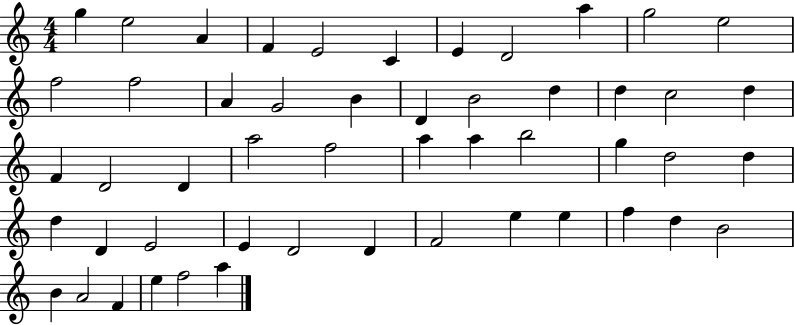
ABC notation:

X:1
T:
M:4/4
L:1/8
K:C
g2 e4 A2 | F2 E4 C2 | E2 D4 a2 | g4 e4 |
f4 f4 | A2 G4 B2 | D2 B4 d2 | d2 c4 d2 |
F2 D4 D2 | a4 f4 | a2 a2 b4 | g2 d4 d2 |
d2 D2 E4 | E2 D4 D2 | F4 e2 e2 | f2 d2 B4 |
B2 A4 F2 | e2 f4 a2 |]